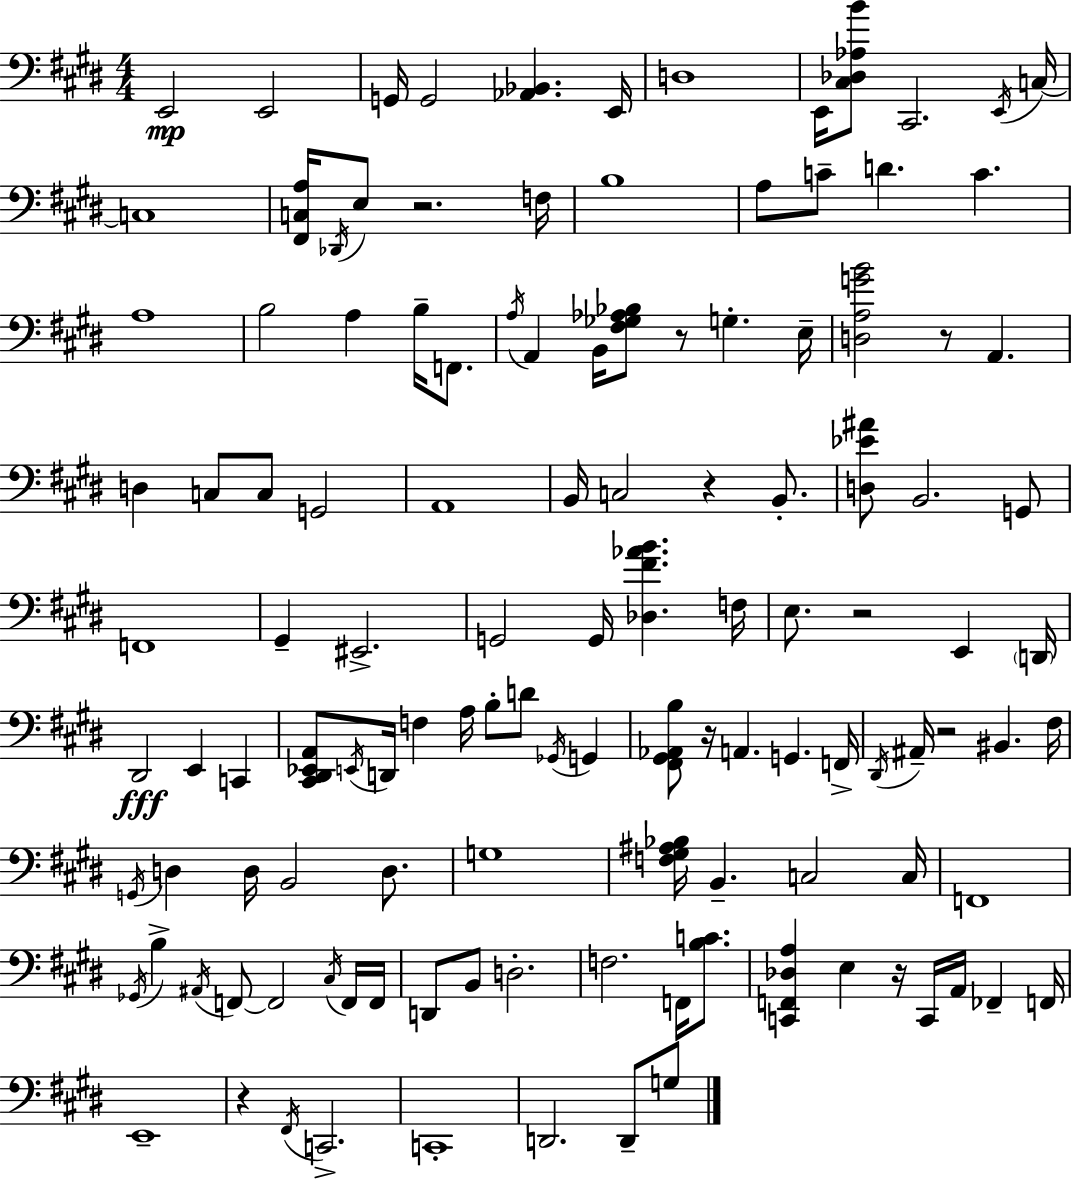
E2/h E2/h G2/s G2/h [Ab2,Bb2]/q. E2/s D3/w E2/s [C#3,Db3,Ab3,B4]/e C#2/h. {E2/s} C3/s C3/w [F#2,C3,A3]/s {Db2/s} E3/e R/h. F3/s B3/w A3/e C4/e D4/q. C4/q. A3/w B3/h A3/q B3/s F2/e. {A3/s} A2/q B2/s [F#3,Gb3,Ab3,Bb3]/e R/e G3/q. E3/s [D3,A3,G4,B4]/h R/e A2/q. D3/q C3/e C3/e G2/h A2/w B2/s C3/h R/q B2/e. [D3,Eb4,A#4]/e B2/h. G2/e F2/w G#2/q E#2/h. G2/h G2/s [Db3,F#4,Ab4,B4]/q. F3/s E3/e. R/h E2/q D2/s D#2/h E2/q C2/q [C#2,D#2,Eb2,A2]/e {E2/s} D2/s F3/q A3/s B3/e D4/e {Gb2/s} G2/q [F#2,G#2,Ab2,B3]/e R/s A2/q. G2/q. F2/s {D#2/s} A#2/s R/h B#2/q. F#3/s {G2/s} D3/q D3/s B2/h D3/e. G3/w [F3,G#3,A#3,Bb3]/s B2/q. C3/h C3/s F2/w {Gb2/s} B3/q {A#2/s} F2/e F2/h {C#3/s} F2/s F2/s D2/e B2/e D3/h. F3/h. F2/s [B3,C4]/e. [C2,F2,Db3,A3]/q E3/q R/s C2/s A2/s Fb2/q F2/s E2/w R/q {F#2/s} C2/h. C2/w D2/h. D2/e G3/e